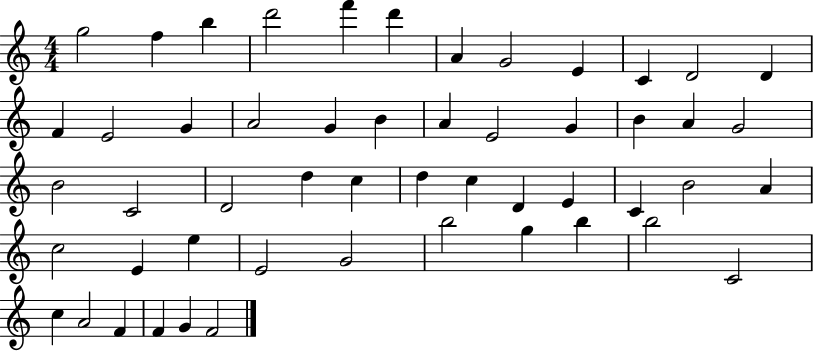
X:1
T:
M:4/4
L:1/8
K:C
g4 f2 b2 | d'4 f'2 d'2 | A2 G4 E2 | C2 D4 D2 |
F2 E4 G2 | A4 G2 B2 | A2 E4 G2 | B2 A2 G4 |
B4 C4 | D4 d2 c2 | d2 c2 D2 E2 | C2 B4 A2 |
c4 E2 e2 | E4 G4 | b4 g2 b2 | b4 C4 |
c2 A4 F2 | F2 G2 F4 |]